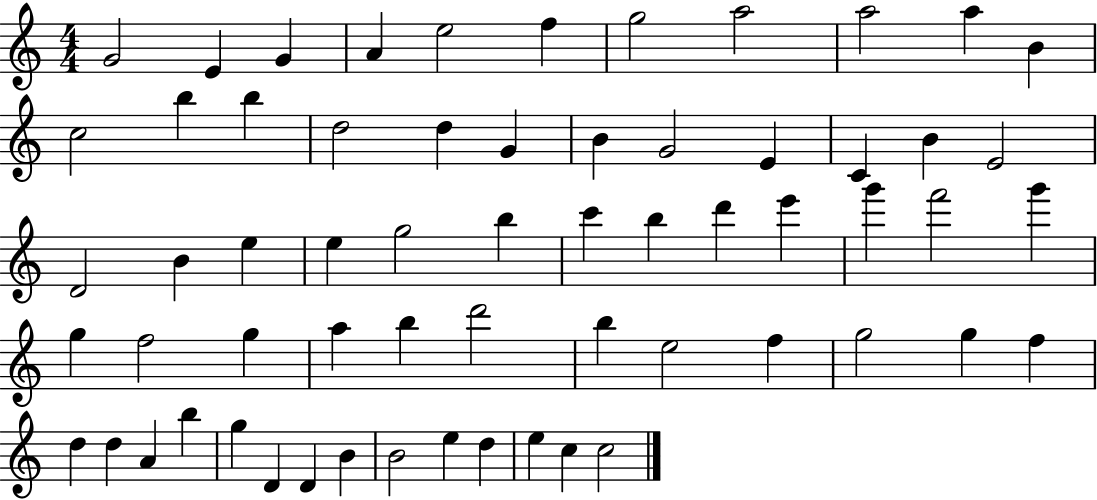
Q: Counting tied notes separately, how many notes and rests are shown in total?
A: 62